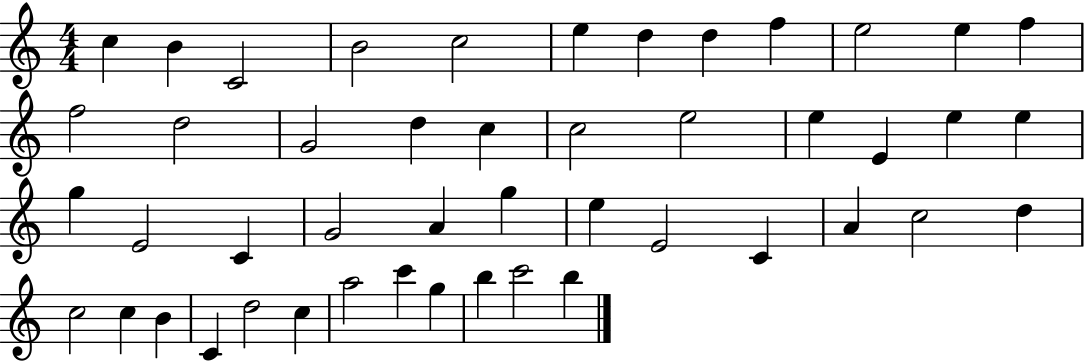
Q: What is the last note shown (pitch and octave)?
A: B5